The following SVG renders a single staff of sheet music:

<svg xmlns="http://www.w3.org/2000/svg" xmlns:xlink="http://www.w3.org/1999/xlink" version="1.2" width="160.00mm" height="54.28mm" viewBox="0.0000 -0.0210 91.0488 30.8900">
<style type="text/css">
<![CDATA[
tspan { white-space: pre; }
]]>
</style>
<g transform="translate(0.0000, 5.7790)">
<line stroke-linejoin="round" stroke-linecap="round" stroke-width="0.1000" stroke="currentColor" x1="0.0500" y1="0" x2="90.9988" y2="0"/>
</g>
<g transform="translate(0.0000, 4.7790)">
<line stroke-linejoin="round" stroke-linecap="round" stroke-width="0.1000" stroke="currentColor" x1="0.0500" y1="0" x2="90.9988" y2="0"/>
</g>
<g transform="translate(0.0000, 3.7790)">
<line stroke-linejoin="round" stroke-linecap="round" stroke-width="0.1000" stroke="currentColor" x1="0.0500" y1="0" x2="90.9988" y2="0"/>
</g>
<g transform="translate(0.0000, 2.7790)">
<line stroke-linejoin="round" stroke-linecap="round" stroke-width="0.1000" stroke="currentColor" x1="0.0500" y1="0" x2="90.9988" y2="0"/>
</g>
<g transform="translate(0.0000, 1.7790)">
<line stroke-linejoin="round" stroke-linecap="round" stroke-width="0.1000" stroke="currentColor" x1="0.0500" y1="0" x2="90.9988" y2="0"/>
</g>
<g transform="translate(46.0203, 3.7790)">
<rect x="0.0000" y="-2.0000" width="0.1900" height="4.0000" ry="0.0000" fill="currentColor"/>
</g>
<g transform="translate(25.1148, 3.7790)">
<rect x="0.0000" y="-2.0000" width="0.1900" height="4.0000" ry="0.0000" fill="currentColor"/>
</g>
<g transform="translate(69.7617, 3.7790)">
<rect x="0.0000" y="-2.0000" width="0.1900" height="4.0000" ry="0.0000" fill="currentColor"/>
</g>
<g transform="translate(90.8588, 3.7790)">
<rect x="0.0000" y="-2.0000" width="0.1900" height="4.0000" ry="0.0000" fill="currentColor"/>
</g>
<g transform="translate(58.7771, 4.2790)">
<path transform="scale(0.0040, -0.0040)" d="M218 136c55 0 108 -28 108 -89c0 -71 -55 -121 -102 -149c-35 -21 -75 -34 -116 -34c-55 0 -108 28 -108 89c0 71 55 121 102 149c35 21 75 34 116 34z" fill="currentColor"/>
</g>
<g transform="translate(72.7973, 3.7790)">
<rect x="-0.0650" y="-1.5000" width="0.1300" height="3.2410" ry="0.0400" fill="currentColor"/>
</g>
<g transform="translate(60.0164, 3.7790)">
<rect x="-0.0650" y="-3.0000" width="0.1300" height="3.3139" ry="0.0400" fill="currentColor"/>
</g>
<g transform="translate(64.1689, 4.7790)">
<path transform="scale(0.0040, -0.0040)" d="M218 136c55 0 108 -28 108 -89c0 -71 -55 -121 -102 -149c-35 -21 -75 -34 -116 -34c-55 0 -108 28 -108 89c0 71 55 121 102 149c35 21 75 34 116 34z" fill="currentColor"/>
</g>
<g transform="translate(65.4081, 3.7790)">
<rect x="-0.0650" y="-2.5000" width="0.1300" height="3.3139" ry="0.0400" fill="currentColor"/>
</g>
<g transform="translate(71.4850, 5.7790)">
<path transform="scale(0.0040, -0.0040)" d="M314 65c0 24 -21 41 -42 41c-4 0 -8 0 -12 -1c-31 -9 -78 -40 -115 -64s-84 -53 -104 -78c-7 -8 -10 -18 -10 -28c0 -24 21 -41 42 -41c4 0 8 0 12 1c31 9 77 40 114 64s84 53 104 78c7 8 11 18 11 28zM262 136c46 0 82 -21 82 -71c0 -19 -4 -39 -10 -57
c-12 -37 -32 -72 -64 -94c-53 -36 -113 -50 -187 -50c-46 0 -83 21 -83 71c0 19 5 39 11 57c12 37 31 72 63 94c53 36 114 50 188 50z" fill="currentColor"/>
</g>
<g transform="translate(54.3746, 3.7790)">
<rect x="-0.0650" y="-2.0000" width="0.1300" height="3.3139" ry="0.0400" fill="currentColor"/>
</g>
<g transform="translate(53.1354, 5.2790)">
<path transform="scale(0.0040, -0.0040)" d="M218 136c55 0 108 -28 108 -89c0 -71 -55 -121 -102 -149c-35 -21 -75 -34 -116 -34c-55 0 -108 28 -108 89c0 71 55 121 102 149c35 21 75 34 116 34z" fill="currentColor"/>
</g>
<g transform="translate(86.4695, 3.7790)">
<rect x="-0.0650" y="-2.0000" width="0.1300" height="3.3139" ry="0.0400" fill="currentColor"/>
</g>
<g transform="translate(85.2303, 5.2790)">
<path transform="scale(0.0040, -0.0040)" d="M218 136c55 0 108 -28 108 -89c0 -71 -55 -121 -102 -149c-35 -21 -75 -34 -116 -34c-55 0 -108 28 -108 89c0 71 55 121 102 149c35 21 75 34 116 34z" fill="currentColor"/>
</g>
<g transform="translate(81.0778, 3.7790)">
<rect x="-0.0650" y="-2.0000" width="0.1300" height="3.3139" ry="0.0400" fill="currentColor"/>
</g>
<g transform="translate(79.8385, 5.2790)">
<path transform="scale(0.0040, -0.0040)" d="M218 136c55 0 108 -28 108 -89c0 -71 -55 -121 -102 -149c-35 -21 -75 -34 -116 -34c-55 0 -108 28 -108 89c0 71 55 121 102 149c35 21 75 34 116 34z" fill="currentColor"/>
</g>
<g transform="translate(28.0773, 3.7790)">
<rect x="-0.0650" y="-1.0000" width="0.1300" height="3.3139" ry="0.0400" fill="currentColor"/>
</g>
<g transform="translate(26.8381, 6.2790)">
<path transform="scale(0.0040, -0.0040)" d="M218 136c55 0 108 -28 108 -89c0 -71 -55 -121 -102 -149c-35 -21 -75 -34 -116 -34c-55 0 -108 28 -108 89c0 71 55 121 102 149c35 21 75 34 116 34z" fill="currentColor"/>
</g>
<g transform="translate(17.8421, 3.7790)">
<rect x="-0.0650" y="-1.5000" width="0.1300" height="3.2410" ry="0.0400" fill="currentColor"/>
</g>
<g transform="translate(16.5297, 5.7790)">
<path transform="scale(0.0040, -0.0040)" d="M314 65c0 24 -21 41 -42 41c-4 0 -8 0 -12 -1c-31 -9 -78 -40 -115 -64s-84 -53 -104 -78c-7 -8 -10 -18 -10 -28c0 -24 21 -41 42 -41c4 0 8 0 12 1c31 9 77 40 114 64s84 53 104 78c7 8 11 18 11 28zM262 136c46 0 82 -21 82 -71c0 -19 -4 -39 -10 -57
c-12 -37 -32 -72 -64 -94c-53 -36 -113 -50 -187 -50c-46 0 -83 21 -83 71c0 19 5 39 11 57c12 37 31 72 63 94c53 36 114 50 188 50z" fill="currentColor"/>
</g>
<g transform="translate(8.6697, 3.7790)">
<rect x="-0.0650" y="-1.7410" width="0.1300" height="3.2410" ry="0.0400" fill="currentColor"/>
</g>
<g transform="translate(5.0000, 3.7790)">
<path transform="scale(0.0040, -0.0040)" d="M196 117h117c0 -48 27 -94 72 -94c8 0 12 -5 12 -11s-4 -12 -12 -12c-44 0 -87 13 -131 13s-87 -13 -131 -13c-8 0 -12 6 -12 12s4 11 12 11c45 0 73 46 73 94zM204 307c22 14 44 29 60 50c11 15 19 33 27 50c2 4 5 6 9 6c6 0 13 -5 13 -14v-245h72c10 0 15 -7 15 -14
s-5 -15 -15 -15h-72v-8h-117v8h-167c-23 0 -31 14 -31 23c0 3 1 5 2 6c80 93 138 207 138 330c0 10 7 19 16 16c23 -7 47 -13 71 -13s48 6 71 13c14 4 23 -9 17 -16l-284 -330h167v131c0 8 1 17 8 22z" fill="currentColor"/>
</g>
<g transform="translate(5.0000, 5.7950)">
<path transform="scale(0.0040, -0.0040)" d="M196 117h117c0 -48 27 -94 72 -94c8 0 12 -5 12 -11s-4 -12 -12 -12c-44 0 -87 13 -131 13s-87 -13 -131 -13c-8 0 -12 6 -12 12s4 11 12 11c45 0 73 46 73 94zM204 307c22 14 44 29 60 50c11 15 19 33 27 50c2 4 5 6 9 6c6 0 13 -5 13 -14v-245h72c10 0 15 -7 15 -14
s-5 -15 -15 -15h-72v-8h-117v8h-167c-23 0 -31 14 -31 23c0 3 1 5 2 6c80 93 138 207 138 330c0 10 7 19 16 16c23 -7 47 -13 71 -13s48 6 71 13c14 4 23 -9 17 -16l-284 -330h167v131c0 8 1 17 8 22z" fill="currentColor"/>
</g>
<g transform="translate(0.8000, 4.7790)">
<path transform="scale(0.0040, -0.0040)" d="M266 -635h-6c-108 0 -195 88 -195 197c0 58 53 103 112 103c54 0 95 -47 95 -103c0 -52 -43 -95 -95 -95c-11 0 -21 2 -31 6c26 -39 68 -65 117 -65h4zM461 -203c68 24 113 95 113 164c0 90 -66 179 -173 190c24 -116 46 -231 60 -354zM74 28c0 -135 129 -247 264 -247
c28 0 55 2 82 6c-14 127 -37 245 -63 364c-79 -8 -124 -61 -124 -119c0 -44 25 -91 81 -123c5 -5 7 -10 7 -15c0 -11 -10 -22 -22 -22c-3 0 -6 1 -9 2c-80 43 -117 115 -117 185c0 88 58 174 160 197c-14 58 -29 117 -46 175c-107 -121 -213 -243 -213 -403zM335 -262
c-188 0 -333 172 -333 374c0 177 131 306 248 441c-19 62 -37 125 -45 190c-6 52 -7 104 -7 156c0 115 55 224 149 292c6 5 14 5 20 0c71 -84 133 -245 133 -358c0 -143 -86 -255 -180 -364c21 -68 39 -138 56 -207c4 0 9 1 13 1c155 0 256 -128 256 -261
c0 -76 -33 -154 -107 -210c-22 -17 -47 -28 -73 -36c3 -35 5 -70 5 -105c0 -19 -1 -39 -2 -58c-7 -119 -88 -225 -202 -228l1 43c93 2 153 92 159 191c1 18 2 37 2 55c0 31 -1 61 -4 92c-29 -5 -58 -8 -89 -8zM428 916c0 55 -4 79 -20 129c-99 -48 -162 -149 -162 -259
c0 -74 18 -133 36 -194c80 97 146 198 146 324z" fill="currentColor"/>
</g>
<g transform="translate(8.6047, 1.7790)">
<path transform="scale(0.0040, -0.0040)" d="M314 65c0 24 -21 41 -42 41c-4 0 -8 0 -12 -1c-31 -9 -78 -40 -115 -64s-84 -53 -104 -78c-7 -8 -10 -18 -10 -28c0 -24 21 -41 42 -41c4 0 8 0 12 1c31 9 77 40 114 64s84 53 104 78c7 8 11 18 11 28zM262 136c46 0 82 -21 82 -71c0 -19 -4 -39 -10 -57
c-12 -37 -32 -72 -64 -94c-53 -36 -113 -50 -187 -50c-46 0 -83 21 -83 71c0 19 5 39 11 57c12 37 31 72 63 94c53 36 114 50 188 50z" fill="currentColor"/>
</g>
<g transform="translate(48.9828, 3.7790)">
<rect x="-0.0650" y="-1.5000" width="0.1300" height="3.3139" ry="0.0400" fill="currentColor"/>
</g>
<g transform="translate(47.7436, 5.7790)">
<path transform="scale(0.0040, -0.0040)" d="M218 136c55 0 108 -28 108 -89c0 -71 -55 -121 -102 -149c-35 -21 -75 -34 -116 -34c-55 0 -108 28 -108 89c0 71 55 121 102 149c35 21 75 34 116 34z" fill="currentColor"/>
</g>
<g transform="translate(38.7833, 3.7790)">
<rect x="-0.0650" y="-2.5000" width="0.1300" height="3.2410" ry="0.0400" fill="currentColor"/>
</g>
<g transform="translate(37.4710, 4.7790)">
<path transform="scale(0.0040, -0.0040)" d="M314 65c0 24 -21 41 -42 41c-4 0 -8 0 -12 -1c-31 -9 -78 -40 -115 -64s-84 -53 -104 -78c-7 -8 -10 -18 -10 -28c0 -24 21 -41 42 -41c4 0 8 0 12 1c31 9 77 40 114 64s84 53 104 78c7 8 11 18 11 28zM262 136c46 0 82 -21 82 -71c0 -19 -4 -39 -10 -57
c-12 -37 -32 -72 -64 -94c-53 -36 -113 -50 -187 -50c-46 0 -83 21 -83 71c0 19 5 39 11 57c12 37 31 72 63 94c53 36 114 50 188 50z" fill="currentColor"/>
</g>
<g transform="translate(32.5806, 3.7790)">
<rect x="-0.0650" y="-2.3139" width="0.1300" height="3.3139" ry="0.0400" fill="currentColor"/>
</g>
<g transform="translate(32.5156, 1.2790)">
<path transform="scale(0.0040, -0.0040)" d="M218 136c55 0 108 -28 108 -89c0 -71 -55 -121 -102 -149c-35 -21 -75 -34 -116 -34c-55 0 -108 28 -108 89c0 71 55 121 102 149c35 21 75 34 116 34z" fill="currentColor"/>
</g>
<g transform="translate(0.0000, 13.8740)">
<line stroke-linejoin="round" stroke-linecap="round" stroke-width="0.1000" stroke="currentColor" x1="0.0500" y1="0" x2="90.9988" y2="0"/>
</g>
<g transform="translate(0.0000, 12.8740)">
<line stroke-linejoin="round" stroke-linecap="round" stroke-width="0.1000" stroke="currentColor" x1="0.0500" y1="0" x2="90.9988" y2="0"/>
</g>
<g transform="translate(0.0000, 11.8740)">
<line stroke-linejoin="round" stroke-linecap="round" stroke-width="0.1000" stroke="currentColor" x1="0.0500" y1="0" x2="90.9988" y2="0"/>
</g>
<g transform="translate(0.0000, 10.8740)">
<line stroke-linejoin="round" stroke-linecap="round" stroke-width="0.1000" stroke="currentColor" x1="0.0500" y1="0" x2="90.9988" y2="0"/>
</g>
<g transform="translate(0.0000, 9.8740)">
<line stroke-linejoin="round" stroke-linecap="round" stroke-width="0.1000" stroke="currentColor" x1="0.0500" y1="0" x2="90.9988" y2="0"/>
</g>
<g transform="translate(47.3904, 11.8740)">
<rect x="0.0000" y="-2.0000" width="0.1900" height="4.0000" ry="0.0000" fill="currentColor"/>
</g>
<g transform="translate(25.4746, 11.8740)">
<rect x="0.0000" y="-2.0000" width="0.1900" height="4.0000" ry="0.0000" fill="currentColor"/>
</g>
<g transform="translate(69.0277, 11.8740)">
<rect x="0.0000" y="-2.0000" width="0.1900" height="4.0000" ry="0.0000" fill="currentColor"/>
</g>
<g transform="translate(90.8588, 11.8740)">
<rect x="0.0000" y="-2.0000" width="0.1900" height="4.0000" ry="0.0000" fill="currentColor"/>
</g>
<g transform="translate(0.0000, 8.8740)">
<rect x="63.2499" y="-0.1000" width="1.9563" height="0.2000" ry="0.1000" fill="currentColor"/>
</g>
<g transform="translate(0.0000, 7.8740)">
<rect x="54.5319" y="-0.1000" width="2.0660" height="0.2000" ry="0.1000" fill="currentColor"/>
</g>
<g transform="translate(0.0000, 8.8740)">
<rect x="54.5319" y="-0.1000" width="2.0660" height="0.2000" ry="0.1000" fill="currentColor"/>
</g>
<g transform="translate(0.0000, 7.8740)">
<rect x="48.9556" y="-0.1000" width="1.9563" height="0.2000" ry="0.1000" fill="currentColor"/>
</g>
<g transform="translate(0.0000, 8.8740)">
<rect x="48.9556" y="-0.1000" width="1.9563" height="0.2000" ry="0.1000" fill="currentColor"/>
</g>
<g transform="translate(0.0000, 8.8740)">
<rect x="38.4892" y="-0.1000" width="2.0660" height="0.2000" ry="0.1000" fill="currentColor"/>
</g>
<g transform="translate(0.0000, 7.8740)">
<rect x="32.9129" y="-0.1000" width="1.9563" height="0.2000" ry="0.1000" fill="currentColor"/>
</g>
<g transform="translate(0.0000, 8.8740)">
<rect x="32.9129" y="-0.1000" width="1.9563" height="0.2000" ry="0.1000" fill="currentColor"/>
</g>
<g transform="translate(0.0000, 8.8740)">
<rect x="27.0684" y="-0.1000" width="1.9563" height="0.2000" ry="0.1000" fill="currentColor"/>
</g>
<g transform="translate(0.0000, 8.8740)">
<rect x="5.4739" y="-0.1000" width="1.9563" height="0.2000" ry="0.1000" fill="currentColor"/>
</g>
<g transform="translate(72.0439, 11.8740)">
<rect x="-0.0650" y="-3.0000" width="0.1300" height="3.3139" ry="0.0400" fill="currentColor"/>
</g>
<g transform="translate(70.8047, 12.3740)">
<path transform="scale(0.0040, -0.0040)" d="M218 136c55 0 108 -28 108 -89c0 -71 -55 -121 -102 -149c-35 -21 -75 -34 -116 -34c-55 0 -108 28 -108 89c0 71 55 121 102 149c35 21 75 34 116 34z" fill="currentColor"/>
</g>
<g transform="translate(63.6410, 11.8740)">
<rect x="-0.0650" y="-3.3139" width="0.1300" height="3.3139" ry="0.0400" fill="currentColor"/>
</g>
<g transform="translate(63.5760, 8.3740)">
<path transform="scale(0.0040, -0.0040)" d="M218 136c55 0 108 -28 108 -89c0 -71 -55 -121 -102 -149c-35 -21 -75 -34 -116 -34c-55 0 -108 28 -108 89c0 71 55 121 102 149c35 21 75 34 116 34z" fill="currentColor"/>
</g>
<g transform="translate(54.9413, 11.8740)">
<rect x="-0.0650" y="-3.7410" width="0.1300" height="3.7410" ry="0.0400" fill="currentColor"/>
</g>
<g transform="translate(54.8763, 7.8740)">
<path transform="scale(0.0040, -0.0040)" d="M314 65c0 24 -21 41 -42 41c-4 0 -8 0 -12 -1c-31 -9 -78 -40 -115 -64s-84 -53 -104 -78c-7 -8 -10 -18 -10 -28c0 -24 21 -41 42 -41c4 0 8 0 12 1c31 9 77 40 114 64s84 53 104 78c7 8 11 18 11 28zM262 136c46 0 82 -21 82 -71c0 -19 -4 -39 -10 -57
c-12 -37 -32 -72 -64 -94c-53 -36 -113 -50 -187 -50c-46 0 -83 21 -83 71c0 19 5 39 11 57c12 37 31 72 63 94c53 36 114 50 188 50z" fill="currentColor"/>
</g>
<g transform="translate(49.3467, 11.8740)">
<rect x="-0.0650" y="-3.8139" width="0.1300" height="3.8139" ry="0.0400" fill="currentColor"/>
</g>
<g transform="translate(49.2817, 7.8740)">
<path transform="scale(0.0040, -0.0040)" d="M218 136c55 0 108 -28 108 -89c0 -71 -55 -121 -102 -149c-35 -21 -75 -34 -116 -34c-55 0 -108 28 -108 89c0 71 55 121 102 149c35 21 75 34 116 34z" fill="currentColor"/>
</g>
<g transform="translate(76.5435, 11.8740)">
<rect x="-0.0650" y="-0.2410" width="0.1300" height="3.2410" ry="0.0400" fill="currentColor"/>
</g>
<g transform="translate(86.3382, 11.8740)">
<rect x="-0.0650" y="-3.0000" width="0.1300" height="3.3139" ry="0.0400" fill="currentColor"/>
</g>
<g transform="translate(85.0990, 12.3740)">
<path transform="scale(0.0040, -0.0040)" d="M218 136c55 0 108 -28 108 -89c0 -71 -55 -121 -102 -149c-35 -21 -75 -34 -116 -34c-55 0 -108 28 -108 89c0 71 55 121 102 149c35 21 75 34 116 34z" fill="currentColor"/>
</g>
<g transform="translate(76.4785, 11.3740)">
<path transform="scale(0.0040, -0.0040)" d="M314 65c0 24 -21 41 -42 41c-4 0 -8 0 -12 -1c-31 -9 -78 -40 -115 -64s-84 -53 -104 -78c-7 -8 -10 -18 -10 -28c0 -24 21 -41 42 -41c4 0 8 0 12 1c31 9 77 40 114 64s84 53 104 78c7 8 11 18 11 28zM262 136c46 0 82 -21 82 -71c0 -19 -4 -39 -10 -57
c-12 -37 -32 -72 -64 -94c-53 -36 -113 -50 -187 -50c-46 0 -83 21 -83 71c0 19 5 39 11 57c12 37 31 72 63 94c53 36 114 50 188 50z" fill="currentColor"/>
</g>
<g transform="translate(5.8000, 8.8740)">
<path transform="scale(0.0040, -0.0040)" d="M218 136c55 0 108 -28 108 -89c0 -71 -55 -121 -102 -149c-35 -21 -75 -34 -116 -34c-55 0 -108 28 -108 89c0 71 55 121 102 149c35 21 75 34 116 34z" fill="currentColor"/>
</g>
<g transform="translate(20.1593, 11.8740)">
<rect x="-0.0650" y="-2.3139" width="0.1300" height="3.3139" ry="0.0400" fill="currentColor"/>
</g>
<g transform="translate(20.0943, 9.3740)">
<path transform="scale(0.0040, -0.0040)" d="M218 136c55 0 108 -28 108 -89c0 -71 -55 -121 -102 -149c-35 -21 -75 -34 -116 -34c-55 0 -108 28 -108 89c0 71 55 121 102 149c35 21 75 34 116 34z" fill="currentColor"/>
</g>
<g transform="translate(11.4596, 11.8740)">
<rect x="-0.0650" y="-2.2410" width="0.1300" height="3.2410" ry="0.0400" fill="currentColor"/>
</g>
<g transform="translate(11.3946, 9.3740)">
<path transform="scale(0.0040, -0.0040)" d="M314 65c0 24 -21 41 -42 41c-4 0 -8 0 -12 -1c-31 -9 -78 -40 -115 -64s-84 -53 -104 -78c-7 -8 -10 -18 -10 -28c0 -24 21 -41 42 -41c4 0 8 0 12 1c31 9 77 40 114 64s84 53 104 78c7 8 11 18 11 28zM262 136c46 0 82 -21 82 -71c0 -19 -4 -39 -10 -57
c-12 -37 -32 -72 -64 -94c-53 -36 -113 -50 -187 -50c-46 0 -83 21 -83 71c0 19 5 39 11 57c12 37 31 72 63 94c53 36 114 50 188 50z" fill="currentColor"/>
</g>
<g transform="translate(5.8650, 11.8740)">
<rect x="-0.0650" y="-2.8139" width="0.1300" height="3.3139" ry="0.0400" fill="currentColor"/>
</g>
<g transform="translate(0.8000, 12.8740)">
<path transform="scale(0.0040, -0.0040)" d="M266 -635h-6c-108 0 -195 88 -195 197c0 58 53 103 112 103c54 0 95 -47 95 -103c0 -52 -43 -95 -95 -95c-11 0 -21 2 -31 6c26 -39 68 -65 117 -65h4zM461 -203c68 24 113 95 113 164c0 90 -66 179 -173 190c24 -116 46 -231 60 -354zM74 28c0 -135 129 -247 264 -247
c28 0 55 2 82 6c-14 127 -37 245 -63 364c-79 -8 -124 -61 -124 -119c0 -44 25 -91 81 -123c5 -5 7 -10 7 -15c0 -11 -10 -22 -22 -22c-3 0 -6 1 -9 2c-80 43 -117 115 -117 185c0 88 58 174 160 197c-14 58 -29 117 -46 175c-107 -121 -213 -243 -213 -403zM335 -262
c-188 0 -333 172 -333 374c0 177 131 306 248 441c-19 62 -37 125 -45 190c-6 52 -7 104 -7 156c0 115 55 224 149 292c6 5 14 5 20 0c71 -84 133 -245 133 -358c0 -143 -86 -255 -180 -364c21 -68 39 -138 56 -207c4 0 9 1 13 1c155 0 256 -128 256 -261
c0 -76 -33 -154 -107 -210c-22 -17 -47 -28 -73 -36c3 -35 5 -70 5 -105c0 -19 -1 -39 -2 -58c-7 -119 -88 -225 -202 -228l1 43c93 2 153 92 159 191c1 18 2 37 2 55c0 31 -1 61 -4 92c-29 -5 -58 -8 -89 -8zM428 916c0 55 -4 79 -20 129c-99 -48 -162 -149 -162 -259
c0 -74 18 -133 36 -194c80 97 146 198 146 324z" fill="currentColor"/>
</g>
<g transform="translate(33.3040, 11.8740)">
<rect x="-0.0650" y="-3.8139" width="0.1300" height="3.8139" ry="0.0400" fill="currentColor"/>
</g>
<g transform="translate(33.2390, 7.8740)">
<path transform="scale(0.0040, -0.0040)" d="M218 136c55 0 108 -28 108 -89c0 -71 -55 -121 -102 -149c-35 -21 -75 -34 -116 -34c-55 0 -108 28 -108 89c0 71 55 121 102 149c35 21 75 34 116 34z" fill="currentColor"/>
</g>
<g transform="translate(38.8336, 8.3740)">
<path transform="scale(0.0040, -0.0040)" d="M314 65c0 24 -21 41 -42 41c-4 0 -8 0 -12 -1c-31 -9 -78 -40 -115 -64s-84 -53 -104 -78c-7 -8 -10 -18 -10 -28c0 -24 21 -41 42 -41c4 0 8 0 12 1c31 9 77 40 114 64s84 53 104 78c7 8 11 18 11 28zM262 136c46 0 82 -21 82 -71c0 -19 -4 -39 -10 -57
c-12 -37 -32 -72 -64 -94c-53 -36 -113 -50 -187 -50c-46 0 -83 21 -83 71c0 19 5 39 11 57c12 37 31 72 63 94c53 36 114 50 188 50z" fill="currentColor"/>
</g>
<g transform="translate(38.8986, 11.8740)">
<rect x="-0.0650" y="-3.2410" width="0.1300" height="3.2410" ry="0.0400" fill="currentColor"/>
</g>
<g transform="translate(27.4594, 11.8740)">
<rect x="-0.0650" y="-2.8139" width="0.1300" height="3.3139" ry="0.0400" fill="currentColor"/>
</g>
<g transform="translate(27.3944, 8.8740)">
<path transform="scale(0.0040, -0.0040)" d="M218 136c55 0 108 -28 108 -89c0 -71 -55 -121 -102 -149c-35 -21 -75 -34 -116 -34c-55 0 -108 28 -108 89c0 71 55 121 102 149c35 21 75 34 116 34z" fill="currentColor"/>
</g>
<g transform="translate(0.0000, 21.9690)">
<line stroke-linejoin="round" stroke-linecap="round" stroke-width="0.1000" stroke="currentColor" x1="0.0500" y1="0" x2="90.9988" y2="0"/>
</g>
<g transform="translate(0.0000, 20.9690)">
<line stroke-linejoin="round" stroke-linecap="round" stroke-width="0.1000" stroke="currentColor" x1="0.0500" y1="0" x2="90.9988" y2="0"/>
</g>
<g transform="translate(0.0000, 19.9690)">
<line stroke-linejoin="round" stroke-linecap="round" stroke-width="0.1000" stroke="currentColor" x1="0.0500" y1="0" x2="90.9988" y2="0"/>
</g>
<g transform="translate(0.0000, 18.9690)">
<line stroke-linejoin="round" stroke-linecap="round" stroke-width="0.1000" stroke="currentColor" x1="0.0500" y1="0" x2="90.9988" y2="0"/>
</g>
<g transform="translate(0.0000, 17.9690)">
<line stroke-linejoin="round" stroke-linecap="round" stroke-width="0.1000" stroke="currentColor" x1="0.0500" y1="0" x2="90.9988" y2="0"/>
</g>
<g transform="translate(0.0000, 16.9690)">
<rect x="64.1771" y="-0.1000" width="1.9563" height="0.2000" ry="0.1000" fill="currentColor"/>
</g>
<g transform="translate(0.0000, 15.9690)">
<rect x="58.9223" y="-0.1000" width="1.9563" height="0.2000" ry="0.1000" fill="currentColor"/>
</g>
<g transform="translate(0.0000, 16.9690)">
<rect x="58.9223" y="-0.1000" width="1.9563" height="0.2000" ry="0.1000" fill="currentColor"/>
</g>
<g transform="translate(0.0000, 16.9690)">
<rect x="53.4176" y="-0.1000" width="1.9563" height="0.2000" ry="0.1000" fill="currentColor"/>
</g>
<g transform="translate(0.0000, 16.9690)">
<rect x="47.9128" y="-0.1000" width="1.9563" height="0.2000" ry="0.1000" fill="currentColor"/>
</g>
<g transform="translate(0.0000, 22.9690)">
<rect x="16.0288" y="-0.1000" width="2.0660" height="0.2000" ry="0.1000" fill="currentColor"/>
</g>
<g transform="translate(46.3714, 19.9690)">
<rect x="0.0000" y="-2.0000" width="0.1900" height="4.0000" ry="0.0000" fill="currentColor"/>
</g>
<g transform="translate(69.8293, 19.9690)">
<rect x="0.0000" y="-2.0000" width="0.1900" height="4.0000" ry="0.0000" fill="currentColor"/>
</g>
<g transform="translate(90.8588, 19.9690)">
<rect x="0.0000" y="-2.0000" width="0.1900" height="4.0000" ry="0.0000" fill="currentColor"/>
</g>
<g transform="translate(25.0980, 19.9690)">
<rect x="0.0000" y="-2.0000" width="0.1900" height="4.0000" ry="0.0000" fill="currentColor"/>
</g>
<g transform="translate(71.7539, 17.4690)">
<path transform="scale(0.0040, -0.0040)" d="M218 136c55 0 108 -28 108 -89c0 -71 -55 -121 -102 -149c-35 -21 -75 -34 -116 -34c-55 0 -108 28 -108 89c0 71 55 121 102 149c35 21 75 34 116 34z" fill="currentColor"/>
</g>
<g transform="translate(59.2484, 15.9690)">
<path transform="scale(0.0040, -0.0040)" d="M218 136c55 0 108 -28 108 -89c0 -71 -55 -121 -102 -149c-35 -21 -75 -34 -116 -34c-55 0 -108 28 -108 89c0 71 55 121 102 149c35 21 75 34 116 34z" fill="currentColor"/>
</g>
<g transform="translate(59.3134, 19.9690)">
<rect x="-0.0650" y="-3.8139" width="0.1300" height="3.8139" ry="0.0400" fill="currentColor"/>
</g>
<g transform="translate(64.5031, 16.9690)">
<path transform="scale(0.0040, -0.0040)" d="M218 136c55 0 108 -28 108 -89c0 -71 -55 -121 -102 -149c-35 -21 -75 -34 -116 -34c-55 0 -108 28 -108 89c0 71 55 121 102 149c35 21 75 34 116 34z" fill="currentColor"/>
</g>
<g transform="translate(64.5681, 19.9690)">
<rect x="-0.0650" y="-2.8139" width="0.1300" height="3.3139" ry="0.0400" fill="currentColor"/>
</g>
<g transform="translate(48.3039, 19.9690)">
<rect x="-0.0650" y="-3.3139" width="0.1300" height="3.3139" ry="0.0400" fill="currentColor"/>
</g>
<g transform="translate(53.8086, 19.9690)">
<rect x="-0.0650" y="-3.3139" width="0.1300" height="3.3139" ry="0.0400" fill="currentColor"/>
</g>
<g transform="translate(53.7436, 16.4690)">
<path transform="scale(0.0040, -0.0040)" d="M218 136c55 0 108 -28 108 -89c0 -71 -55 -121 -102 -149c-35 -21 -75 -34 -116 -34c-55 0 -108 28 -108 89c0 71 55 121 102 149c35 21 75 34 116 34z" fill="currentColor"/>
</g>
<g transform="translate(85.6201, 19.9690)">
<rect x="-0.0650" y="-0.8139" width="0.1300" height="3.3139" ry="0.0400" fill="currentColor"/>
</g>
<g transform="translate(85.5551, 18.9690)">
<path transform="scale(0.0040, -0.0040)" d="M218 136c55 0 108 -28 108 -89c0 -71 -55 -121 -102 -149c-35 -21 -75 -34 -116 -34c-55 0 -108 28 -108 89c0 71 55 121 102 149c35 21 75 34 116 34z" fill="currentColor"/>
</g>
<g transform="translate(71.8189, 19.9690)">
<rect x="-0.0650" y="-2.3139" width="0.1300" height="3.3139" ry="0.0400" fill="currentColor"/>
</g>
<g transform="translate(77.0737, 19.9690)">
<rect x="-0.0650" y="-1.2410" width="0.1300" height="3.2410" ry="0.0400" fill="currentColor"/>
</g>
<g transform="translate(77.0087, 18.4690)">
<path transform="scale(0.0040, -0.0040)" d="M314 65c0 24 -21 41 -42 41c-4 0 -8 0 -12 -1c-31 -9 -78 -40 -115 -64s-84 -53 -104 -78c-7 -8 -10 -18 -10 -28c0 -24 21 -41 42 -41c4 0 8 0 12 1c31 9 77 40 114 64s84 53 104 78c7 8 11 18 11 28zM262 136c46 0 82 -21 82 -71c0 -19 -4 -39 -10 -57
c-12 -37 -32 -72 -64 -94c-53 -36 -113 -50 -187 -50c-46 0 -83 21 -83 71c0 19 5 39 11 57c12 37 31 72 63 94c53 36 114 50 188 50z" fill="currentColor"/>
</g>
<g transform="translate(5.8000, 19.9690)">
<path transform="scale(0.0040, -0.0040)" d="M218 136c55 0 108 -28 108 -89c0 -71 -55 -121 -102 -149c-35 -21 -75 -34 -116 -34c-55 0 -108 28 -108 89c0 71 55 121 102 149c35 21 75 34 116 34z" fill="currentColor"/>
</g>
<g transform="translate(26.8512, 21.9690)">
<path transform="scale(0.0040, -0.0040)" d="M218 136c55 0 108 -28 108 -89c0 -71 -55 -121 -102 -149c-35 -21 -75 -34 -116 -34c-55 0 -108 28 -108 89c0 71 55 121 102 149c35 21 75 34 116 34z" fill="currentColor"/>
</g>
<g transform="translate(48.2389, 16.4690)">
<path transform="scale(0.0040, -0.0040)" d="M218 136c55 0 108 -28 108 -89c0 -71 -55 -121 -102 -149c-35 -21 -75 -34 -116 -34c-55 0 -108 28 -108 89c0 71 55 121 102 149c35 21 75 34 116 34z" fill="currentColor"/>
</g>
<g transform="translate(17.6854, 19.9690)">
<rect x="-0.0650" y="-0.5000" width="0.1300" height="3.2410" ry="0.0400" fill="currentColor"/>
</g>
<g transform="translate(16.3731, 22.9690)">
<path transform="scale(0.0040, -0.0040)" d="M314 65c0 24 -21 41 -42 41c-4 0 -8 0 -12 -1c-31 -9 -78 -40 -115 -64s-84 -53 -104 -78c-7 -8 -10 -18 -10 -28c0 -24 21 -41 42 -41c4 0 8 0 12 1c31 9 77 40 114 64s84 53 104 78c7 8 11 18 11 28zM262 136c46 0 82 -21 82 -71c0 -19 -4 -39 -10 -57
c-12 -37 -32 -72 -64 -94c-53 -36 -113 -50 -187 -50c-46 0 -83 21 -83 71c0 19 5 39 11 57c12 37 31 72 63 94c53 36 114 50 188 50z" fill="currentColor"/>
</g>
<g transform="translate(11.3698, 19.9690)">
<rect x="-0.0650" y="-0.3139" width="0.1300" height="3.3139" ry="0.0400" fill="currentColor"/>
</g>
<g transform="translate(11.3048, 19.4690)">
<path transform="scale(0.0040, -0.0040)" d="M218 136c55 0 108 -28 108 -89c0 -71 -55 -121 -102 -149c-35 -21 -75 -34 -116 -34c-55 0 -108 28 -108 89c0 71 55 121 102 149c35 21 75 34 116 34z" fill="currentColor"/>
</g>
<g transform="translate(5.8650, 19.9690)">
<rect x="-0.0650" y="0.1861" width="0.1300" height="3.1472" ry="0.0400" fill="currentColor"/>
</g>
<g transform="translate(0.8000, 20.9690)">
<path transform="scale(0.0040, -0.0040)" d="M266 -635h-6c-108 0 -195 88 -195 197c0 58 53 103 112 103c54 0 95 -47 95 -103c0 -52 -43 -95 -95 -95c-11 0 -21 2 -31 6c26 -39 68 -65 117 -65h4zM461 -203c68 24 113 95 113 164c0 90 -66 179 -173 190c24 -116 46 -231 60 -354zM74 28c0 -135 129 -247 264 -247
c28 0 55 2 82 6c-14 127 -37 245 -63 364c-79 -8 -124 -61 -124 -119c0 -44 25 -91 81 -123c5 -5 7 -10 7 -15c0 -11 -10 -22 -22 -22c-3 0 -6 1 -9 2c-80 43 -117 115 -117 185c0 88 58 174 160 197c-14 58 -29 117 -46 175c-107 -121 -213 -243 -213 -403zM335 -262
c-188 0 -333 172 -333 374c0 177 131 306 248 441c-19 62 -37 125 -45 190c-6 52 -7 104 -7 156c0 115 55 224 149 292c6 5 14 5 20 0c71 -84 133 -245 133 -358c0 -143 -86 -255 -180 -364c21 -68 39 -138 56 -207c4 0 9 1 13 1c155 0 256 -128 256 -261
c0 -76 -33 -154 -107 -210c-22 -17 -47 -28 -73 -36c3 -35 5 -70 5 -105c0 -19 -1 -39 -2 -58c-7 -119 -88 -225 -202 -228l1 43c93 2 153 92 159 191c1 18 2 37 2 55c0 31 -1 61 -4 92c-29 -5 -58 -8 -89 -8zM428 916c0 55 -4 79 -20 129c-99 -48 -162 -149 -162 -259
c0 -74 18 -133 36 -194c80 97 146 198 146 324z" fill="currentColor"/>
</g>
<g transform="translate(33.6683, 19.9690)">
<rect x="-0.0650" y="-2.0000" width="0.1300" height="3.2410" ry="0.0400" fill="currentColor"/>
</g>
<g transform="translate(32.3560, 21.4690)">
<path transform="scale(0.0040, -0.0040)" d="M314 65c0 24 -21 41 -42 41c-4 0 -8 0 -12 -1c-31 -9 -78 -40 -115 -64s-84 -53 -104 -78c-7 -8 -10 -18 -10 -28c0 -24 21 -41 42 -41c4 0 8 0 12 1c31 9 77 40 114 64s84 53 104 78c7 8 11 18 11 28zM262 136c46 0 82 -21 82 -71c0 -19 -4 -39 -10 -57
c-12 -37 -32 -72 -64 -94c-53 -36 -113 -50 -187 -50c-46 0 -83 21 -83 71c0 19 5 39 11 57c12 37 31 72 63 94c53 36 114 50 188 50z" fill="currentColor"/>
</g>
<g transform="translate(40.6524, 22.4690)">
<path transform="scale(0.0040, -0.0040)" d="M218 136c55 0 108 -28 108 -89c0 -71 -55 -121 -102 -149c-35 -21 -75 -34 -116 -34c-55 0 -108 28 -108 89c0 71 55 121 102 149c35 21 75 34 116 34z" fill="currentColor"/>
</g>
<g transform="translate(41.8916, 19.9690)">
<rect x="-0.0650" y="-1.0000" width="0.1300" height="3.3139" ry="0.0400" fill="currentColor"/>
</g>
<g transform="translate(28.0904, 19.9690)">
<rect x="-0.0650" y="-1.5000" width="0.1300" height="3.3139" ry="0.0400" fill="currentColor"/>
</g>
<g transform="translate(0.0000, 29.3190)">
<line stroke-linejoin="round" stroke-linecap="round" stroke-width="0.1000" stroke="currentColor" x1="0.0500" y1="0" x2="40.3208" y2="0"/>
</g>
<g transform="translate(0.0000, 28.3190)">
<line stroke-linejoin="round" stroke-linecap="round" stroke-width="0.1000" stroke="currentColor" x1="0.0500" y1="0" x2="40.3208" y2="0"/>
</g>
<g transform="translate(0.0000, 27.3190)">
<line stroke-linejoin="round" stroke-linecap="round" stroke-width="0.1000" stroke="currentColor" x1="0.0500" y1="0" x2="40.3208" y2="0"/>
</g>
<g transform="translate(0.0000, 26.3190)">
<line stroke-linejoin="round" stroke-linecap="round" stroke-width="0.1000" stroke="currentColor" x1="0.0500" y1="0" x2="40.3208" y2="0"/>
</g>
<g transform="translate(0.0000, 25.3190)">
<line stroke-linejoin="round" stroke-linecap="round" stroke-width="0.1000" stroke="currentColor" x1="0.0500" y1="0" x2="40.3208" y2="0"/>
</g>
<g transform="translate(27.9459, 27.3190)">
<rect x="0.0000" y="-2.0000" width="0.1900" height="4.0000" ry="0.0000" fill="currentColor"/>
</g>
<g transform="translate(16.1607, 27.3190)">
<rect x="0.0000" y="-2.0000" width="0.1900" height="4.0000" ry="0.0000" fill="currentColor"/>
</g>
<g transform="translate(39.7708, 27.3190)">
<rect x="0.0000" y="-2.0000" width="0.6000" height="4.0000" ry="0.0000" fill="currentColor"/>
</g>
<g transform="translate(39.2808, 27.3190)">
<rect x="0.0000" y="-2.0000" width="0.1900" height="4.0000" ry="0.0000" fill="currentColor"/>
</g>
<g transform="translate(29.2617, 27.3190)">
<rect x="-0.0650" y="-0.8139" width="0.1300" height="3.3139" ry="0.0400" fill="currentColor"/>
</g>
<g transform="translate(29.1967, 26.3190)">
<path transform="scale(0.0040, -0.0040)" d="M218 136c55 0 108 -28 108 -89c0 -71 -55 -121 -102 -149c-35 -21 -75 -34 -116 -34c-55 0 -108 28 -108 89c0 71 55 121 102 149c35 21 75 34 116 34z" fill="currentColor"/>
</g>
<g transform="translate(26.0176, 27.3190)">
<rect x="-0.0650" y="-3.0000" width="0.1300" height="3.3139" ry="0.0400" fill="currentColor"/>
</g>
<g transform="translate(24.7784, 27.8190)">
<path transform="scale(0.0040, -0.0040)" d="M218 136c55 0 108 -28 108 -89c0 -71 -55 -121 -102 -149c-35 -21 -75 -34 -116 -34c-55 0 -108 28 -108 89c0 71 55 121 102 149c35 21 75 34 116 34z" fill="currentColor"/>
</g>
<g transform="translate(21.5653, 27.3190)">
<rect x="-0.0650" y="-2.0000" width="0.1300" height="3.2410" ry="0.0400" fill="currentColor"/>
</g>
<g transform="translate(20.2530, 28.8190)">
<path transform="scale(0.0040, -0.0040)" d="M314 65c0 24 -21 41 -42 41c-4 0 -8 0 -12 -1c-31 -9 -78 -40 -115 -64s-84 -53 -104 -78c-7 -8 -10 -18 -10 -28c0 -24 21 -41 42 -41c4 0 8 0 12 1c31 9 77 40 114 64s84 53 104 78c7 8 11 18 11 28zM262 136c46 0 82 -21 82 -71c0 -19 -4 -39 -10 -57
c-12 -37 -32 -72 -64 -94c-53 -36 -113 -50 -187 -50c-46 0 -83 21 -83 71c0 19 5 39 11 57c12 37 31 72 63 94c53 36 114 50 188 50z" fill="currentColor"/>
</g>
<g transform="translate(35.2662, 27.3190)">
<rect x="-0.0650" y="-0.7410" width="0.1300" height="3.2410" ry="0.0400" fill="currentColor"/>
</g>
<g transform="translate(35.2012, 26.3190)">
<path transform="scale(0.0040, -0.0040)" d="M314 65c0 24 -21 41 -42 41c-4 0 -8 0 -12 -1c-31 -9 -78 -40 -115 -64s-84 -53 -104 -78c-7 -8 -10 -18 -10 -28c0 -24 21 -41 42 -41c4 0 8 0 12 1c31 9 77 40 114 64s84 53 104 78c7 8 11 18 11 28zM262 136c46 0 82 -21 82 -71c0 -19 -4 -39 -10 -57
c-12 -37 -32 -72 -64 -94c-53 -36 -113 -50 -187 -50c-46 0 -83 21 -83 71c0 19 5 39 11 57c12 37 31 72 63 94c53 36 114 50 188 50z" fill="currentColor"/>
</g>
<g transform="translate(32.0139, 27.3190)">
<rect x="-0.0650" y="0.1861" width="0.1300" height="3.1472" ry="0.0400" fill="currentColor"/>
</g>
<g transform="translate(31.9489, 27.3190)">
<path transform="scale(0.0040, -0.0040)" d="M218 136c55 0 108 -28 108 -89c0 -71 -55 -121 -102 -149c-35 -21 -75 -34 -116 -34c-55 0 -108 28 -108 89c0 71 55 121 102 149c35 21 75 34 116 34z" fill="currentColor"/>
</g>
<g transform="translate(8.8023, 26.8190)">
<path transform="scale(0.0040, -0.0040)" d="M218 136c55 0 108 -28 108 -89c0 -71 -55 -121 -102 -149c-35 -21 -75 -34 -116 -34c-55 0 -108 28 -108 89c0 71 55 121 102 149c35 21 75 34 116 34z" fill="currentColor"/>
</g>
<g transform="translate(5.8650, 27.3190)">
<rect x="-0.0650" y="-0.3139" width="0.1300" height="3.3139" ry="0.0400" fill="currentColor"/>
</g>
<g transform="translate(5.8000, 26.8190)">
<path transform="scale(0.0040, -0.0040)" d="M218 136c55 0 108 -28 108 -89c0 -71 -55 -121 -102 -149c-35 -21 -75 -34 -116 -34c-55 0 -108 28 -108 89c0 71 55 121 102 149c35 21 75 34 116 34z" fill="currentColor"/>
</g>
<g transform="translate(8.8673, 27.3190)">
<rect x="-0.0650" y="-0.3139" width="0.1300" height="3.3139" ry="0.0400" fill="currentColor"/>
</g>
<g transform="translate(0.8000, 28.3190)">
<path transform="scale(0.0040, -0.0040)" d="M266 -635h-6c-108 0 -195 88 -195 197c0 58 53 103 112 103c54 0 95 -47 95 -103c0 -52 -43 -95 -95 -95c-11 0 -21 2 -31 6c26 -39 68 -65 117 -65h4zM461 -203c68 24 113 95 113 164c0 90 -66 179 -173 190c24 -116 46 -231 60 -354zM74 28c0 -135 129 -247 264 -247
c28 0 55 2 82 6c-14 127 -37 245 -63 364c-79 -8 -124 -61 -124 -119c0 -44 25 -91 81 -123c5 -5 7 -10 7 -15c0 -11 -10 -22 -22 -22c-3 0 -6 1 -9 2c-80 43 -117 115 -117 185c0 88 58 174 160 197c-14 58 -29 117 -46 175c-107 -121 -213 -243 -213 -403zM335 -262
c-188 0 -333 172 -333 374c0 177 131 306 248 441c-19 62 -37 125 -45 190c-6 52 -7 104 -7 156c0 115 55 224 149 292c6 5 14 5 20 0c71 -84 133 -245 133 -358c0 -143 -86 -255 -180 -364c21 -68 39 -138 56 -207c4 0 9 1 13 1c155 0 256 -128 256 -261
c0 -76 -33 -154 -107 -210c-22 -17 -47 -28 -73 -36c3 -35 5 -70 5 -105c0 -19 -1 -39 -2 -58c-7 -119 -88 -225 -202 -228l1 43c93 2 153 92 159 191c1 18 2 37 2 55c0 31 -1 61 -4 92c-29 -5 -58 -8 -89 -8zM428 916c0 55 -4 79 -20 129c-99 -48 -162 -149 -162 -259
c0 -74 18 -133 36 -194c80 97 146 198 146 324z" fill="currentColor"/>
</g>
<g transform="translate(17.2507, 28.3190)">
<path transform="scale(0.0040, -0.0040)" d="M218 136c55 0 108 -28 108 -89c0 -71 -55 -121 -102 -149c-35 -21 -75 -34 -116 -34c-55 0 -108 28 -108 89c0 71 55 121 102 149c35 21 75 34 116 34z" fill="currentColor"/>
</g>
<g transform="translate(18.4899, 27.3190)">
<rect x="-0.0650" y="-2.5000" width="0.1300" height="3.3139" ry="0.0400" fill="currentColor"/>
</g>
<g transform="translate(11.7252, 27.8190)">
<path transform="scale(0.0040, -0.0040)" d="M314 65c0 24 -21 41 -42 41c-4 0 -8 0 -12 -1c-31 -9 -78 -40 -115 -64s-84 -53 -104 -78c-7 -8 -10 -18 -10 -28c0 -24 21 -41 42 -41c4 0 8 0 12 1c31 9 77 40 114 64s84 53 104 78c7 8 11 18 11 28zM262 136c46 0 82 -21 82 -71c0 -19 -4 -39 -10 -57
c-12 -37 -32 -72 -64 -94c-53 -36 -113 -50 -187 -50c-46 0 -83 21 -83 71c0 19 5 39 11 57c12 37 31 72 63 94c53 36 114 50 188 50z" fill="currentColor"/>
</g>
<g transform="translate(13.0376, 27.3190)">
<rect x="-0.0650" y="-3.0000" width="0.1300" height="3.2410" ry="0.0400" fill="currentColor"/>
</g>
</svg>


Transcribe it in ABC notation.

X:1
T:
M:4/4
L:1/8
K:C
f4 E4 | D2 g2 G4 | E2 F2 A2 G2 | E4 F2 F2 |
a2 g4 g2 | a2 c'2 b4 | c'2 c'4 b2 | A2 c4 A2 |
B2 c2 C4 | E2 F4 D2 | b2 b2 c'2 a2 | g2 e4 d2 |
c2 c2 A4 | G2 F4 A2 | d2 B2 d4 |]